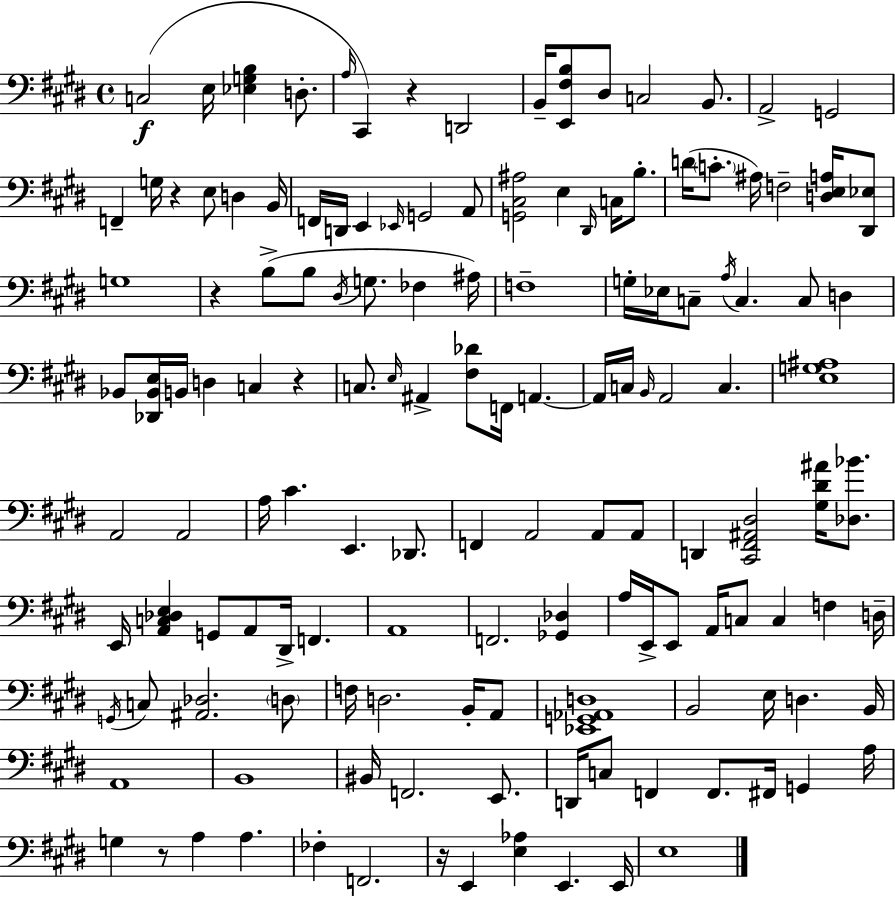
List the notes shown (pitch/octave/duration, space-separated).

C3/h E3/s [Eb3,G3,B3]/q D3/e. {A3/s} C#2/q R/q D2/h B2/s [E2,F#3,B3]/e D#3/e C3/h B2/e. A2/h G2/h F2/q G3/s R/q E3/e D3/q B2/s F2/s D2/s E2/q {Eb2/s} G2/h A2/e [G2,C#3,A#3]/h E3/q {D#2/s} C3/s B3/e. D4/s C4/e. A#3/s F3/h [D3,E3,A3]/s [D#2,Eb3]/e G3/w R/q B3/e B3/e {D#3/s} G3/e. Fb3/q A#3/s F3/w G3/s Eb3/s C3/e {A3/s} C3/q. C3/e D3/q Bb2/e [Db2,Bb2,E3]/s B2/s D3/q C3/q R/q C3/e. {E3/s} A#2/q [F#3,Db4]/e F2/s A2/q. A2/s C3/s {B2/s} A2/h C3/q. [E3,G3,A#3]/w A2/h A2/h A3/s C#4/q. E2/q. Db2/e. F2/q A2/h A2/e A2/e D2/q [C#2,F#2,A#2,D#3]/h [G#3,D#4,A#4]/s [Db3,Bb4]/e. E2/s [A2,C3,Db3,E3]/q G2/e A2/e D#2/s F2/q. A2/w F2/h. [Gb2,Db3]/q A3/s E2/s E2/e A2/s C3/e C3/q F3/q D3/s {G2/s} C3/e [A#2,Db3]/h. D3/e F3/s D3/h. B2/s A2/e [Eb2,G2,Ab2,D3]/w B2/h E3/s D3/q. B2/s A2/w B2/w B#2/s F2/h. E2/e. D2/s C3/e F2/q F2/e. F#2/s G2/q A3/s G3/q R/e A3/q A3/q. Fb3/q F2/h. R/s E2/q [E3,Ab3]/q E2/q. E2/s E3/w